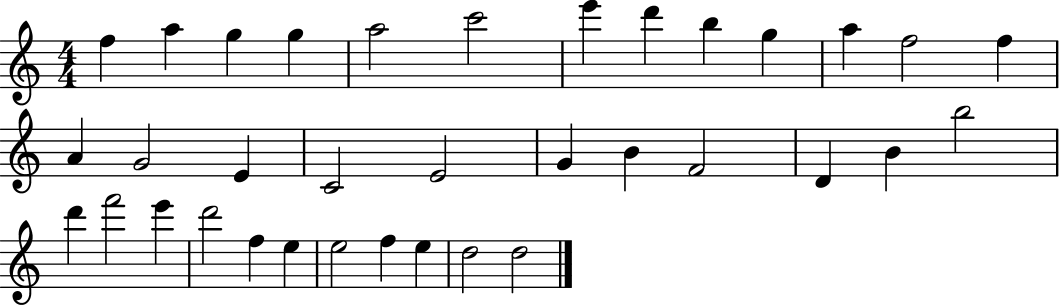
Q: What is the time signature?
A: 4/4